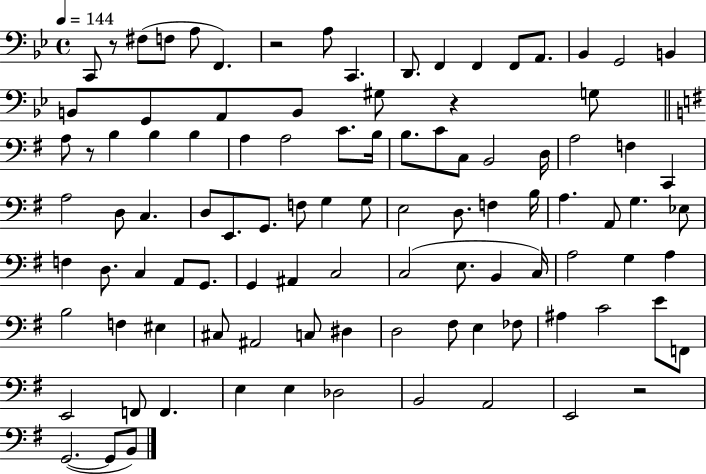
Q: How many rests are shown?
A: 5